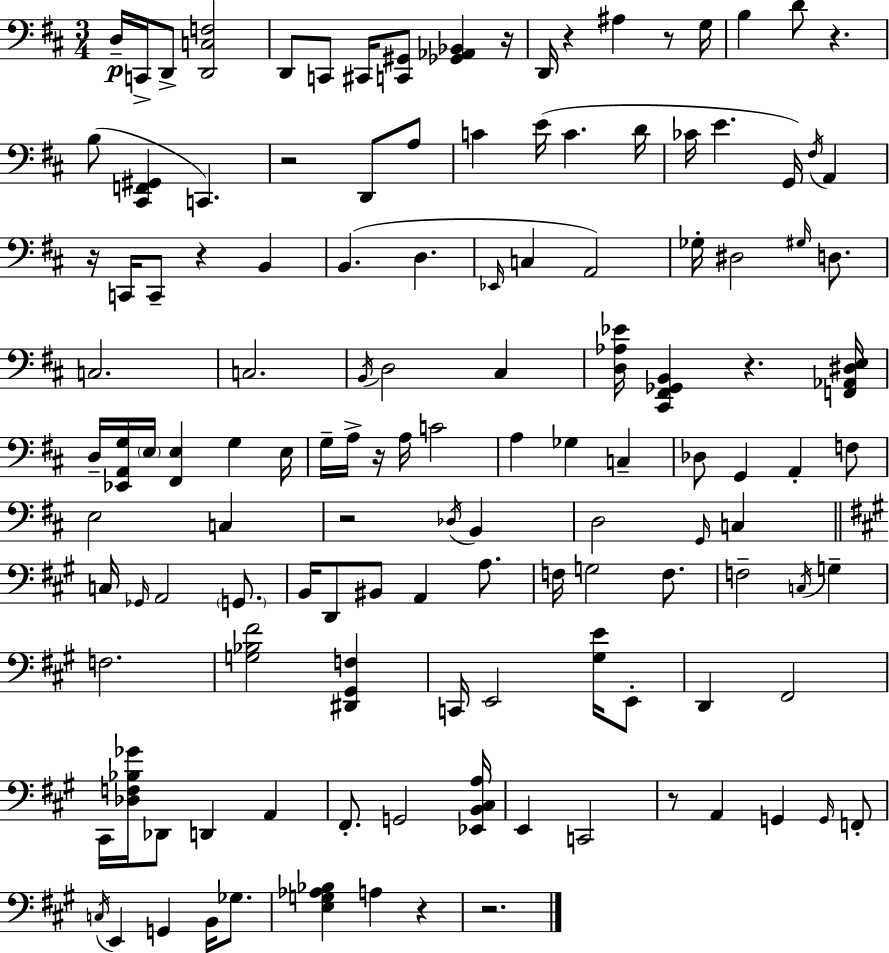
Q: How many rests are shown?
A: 13